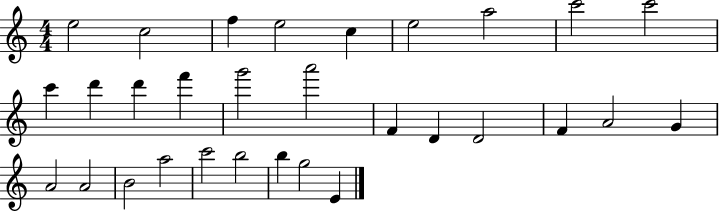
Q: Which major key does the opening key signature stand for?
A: C major